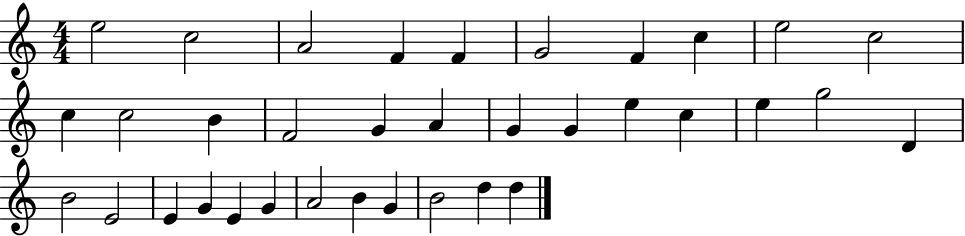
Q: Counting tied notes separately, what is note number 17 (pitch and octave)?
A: G4